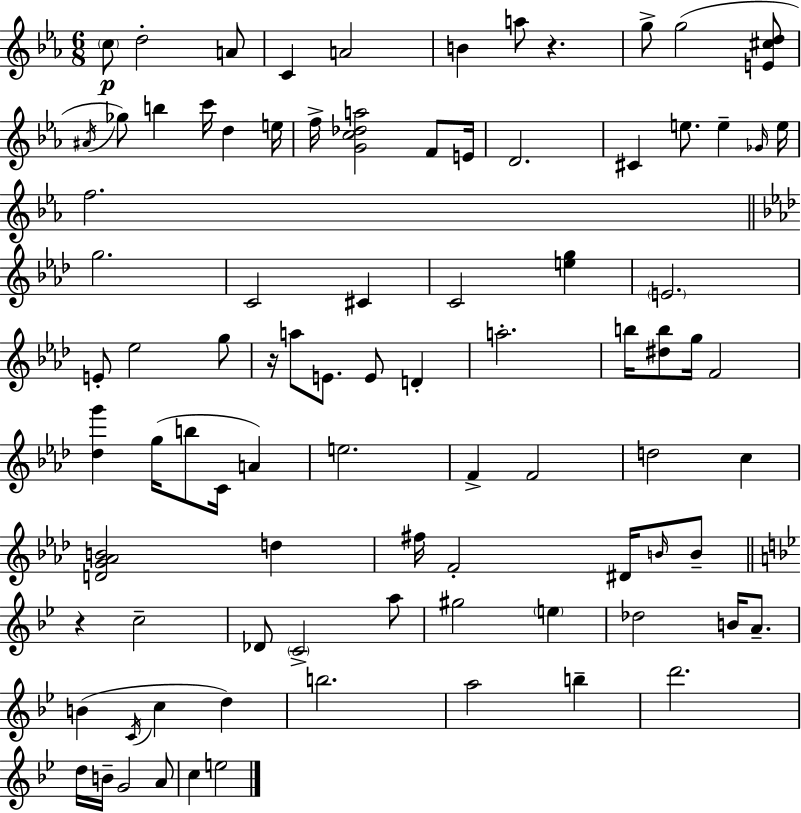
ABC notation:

X:1
T:
M:6/8
L:1/8
K:Eb
!p!c .d4 =A | C2 =A4 | =B2 =a z3 | !accent!g (g4 [=E^cd] |
{/^A/2} _g) =b2 c'/2 d2 =e/2 | !accent!f/2 [Gc_d=a]4 F =E/2 | D6 | ^C2 =e3/2 !tenuto!=e2 {_G/2} =e/2 |
f6 ||
K:Ab
g6 | C4 ^C2 | C4 [=eg]2 | =E6 |
.=E _e4 g | z/2 =a =E3/2 =E .=D2 | .=a6 | =b/2 [^d=b] g/2 F4 |
[dg']2 (g/2 =b C/2 =A2) | =e6 | !accent!F2 F4 | =d4 c2 |
[=DGA=B]4 =d2 | ^f/2 .=F4 ^D/2 {=B/2} !tenuto!=B ||
K:Bb
z2 !tenuto!c4 | _D !accent!C4 a | ^g4 =e2 | _d4 =B/2 !tenuto!A3/2 |
(=B2 {/C/2} c2 d2) | =b6 | a4 !tenuto!=b2 | d'6 |
d/2 !tenuto!=B/2 G4 A | c2 =e4 |]